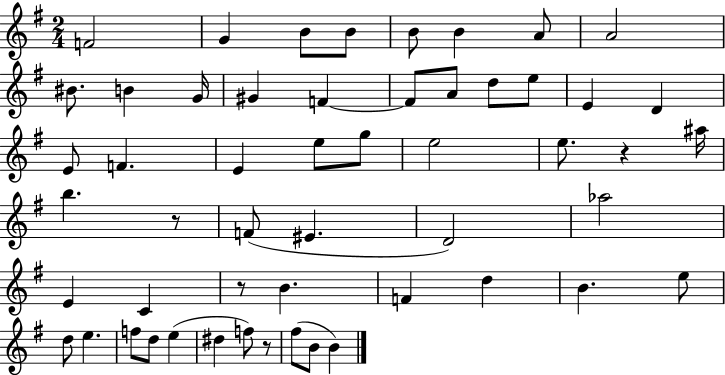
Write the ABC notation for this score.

X:1
T:
M:2/4
L:1/8
K:G
=F4 | G2 B B | B B2 A | A4 |
^B3/2 =B2 G/2 | ^G2 =F2- | =F A d e | E2 D2 |
E =F3 | E2 e g | e4 | e3/2 z2 ^a/2 |
b3 z | (=F ^E3 | D4) | _a4 |
E2 C2 | z B3 | =F2 d2 | B3 e |
d e3 | =f d (e2 | ^d2 =f) z | (f B B2) |]